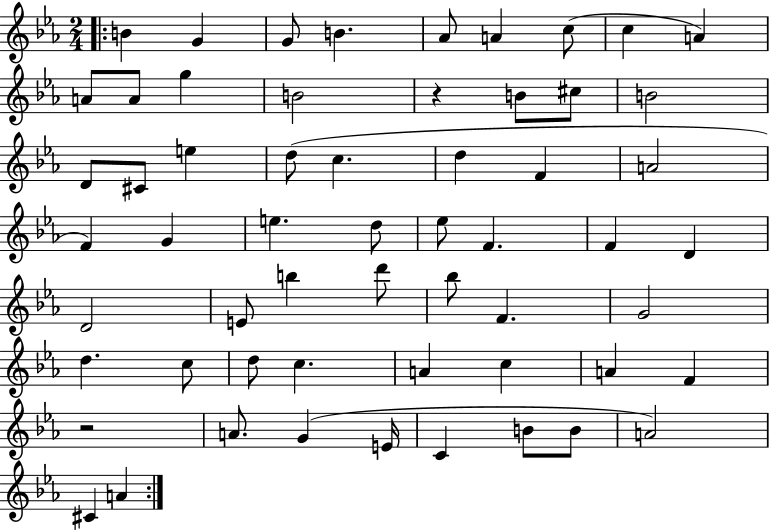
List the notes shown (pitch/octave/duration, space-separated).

B4/q G4/q G4/e B4/q. Ab4/e A4/q C5/e C5/q A4/q A4/e A4/e G5/q B4/h R/q B4/e C#5/e B4/h D4/e C#4/e E5/q D5/e C5/q. D5/q F4/q A4/h F4/q G4/q E5/q. D5/e Eb5/e F4/q. F4/q D4/q D4/h E4/e B5/q D6/e Bb5/e F4/q. G4/h D5/q. C5/e D5/e C5/q. A4/q C5/q A4/q F4/q R/h A4/e. G4/q E4/s C4/q B4/e B4/e A4/h C#4/q A4/q